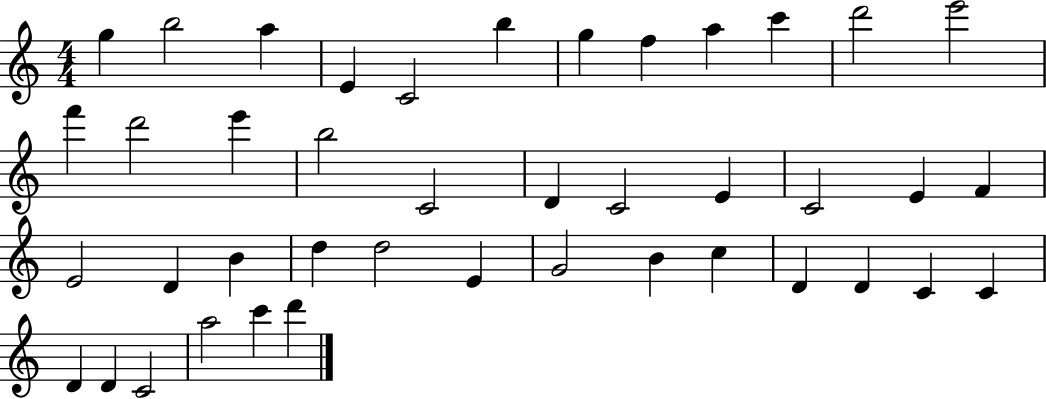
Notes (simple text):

G5/q B5/h A5/q E4/q C4/h B5/q G5/q F5/q A5/q C6/q D6/h E6/h F6/q D6/h E6/q B5/h C4/h D4/q C4/h E4/q C4/h E4/q F4/q E4/h D4/q B4/q D5/q D5/h E4/q G4/h B4/q C5/q D4/q D4/q C4/q C4/q D4/q D4/q C4/h A5/h C6/q D6/q